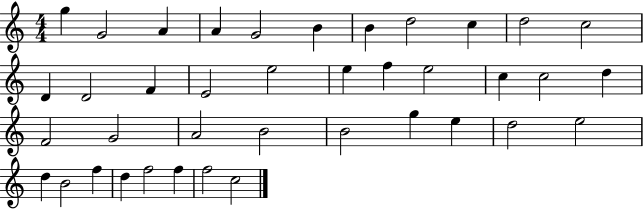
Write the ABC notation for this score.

X:1
T:
M:4/4
L:1/8
K:C
g2 G4 A2 | A2 G4 B2 | B2 d4 c2 | d4 c4 |
D2 D4 F2 | E4 e4 | e2 f2 e4 | c2 c4 d2 |
F4 G4 | A4 B4 | B4 g2 e2 | d4 e4 |
d2 B4 f2 | d2 f4 f2 | f4 c4 |]